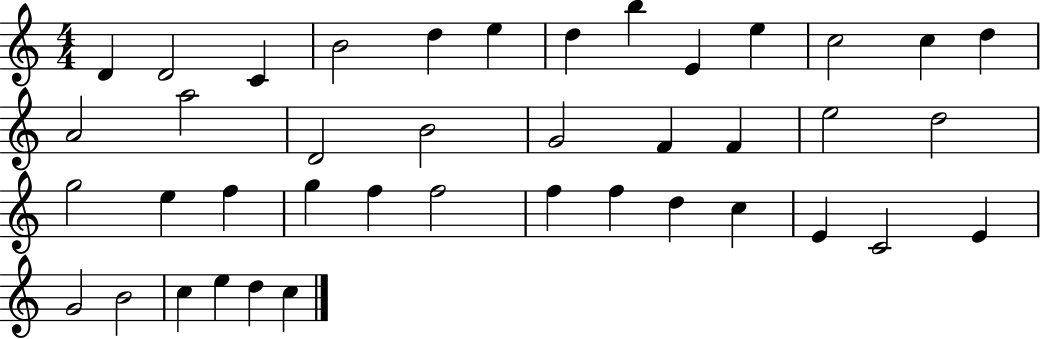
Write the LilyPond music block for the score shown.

{
  \clef treble
  \numericTimeSignature
  \time 4/4
  \key c \major
  d'4 d'2 c'4 | b'2 d''4 e''4 | d''4 b''4 e'4 e''4 | c''2 c''4 d''4 | \break a'2 a''2 | d'2 b'2 | g'2 f'4 f'4 | e''2 d''2 | \break g''2 e''4 f''4 | g''4 f''4 f''2 | f''4 f''4 d''4 c''4 | e'4 c'2 e'4 | \break g'2 b'2 | c''4 e''4 d''4 c''4 | \bar "|."
}